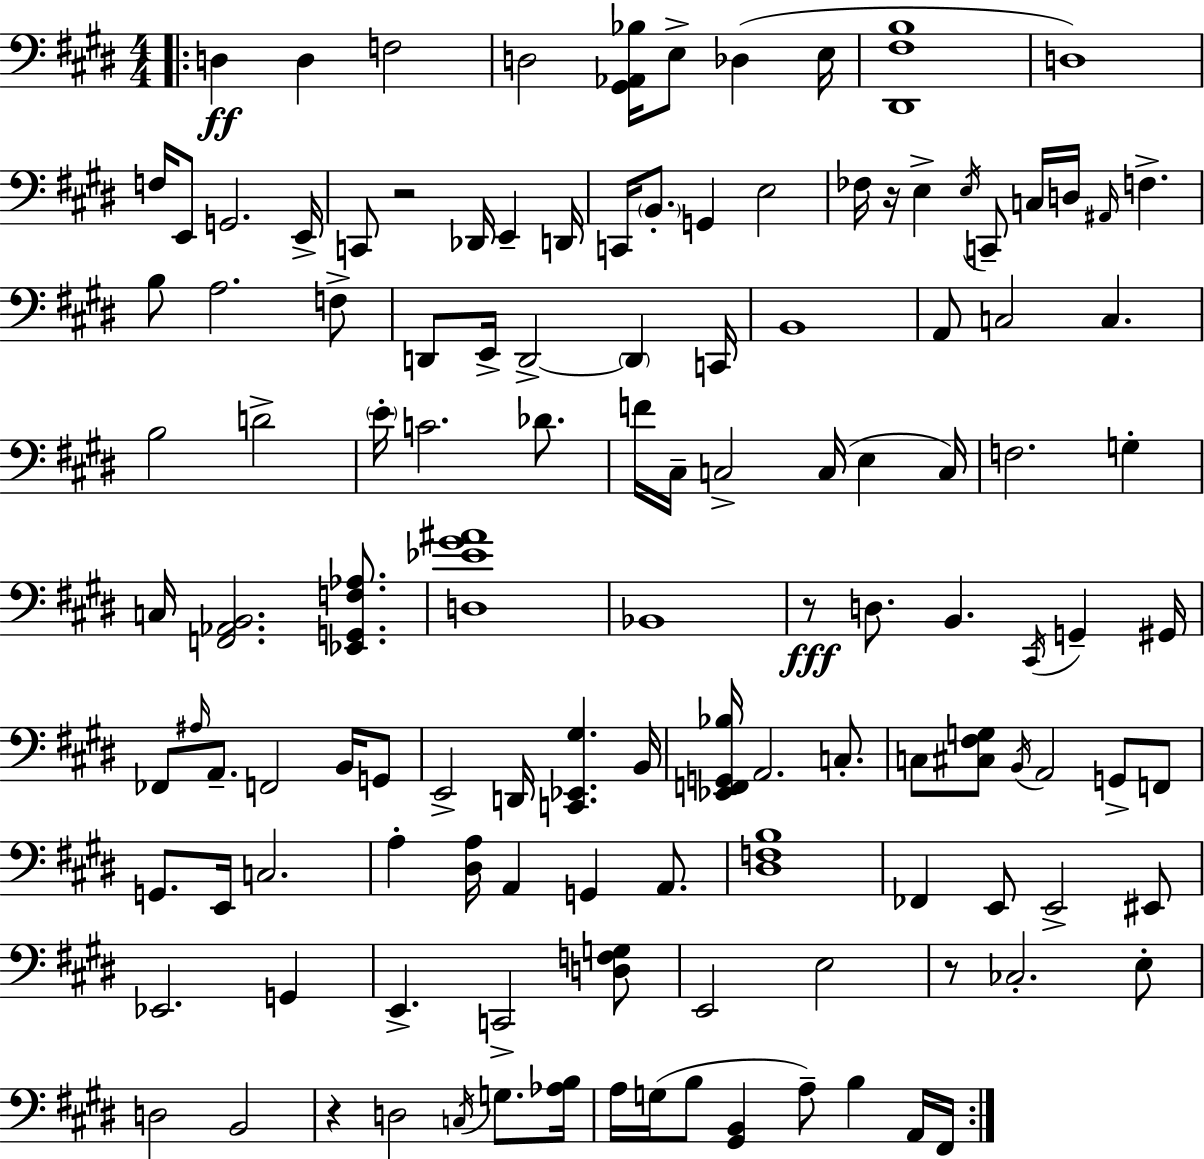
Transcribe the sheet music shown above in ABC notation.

X:1
T:
M:4/4
L:1/8
K:E clef=bass
|: !ff!=D,2 =D,2 =F,4 | =D,4 [G,,_A,,_B,]/2 !accent!E, (_D,2 E,/2 | [D,,F,B,]8 | =D,8) |
=F,/2 E,, =G,,6 !accent!E,,/2 | =C,, z4 _D,,/2 !tenuto!E,,2 =D,,/2 | =C,,/2 .B,,3/2 =G,,2 E,4 | _F,/2 z/2 !accent!E,2 {/E,/2} !tenuto!=C,, =C,/2 =D,/2 {^A,,/2} !accent!=F,3 |
B, A,6 !accent!=F, | =D,, !accent!E,,/2 !accent!=D,,4- =D,,2 =C,,/2 | B,,8 | A,, =C,4 =C,3 |
B,4 !accent!=D4 | .E/2 =C6 _D3/2 | =F/2 !tenuto!C,/2 !accent!=C,4 (=C,/2 E,2 =C,/2) | =F,6 .=G,2 |
=C,/2 [=F,,_A,,B,,]6 [_E,,=G,,=F,_A,]3/2 | [=D,_EG^A]8 | _B,,8 | !fff!z =D,3/2 B,,3 {/C,,/2} !tenuto!=G,,2 ^G,,/2 |
_F,, {^A,/2} !tenuto!=A,,3/2 =F,,4 B,,/2 =G,, | !accent!E,,4 =D,,/2 [=C,,_E,,G,]3 B,,/2 | [_E,,=F,,=G,,_B,]/2 A,,6 .=C,3/2 | =C, [^C,F,=G,] {/B,,/2} A,,4 !accent!=G,, =F,, |
=G,,3/2 E,,/2 =C,6 | .A,2 [D,A,]/2 A,,2 =G,,2 A,,3/2 | [D,=F,B,]8 | _F,,2 E,, !accent!E,,4 ^E,, |
_E,,6 =G,,2 | !accent!E,,3 !accent!=C,,4 [=D,=F,=G,] | E,,4 E,4 | z ._C,6 .E, |
=D,4 B,,4 | z2 =D,4 {/=C,/2} =G,3/2 [_A,B,]/2 | A,/2 (=G,/2 B, [^G,,B,,]2 !tenuto!A,) B,2 A,,/2 F,,/2 :|